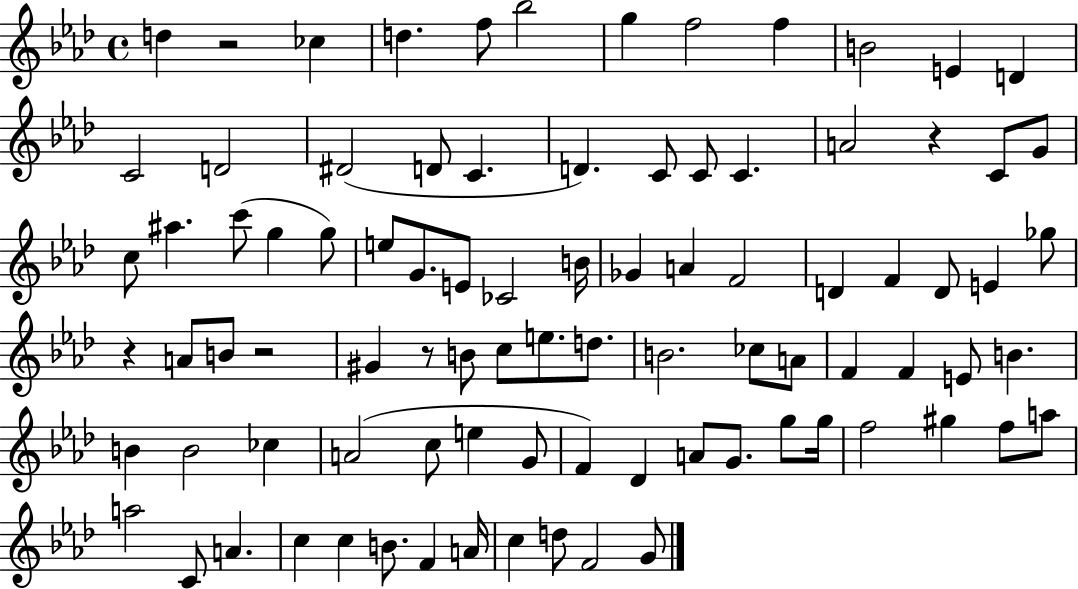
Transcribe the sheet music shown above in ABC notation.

X:1
T:
M:C
L:1/8
K:Ab
=d2 z4 _c2 | =d3 f b4 | g2 f4 f2 | =B4 =E2 =D2 |
C4 =D4 | (^D4 =D C3 | =D3) C C C3 | =A4 z2 C G |
c ^a3 (c' g2 g) | =e G3/2 =E _C4 =B/2 | _G2 =A2 F4 | =D2 F2 =D =E2 _g |
z2 =A =B z4 | ^G2 z =B c =e3/2 =d3/2 | =B6 _c =A | F2 F2 =E =B3 |
=B2 =B4 _c2 | (=A4 c =e2 G | F2) D2 =A G3/2 g g/2 | f4 ^g2 f =a |
=a4 C =A3 | c2 c2 =B3/2 F2 =A/2 | c2 =d F4 G |]